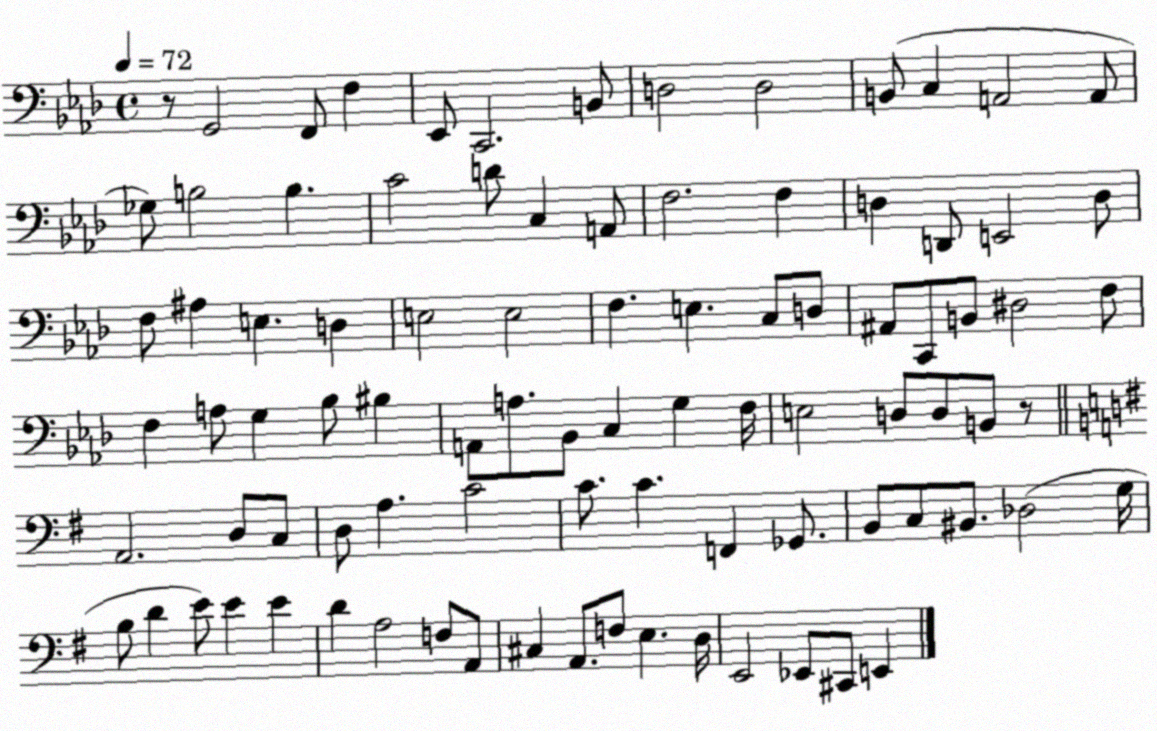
X:1
T:
M:C
L:1/8
Q:1/4=72
K:Ab clef=bass
z G,,4 F,, F,2 | E,, C,,6 =B,, | =D,4 =D,4 | (=B,, C,2 =A,,4 =A,, |
_G,) =B,4 =B,3 | C4 =D C,2 =A,, | F,6 F,2 | =D,2 =D,, =E,,4 =D, |
F, ^A,2 =E,3 =D,2 | =E,4 =E,4 | F,3 =E,3 C, =D, | ^A,, C,, =B,, ^D,4 F, |
F,2 =A, G,2 B, ^B,2 | =A,, =A,3/2 B,, C,2 G,2 F,/2 | =E,4 =D, =D, =B,, z ||
K:Em clef=bass
A,,6 D, C, | D, A,3 C4 | C3/2 C3 =F,,2 _G,,3/2 | B,, C, ^B,,3/2 (_D,4 G,/2 |
B, D2 E) E2 E2 | D2 A,4 =F, A,, | ^C,2 A,,3/2 =F, E,3 D,/2 | E,,4 _E,, ^C,, =E,,2 |]